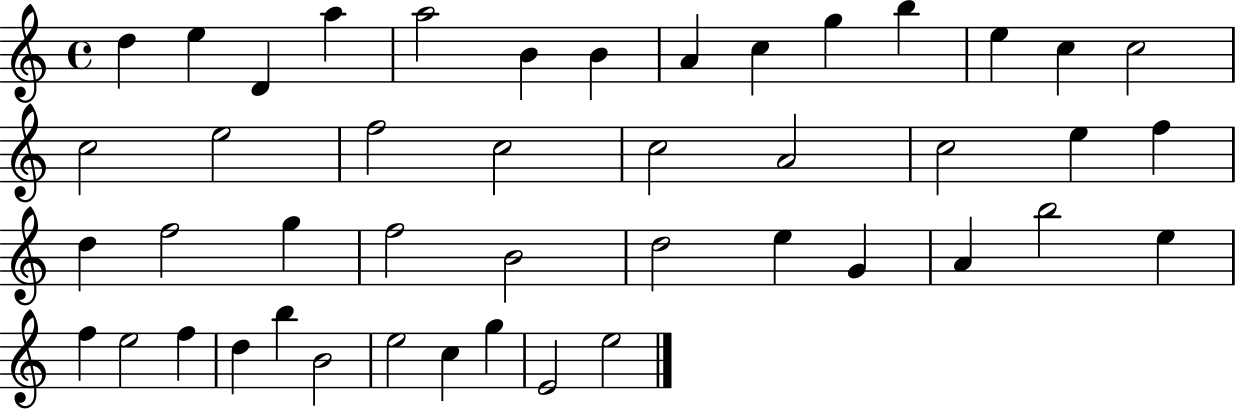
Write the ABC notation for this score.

X:1
T:
M:C
L:1/8
K:C
d2 e2 D2 a2 | a4 B2 B2 | A2 c2 g2 b2 | e2 c2 c4 |
c4 e4 | f4 c4 | c4 A4 | c4 e2 f2 |
d2 f4 g2 | f4 B4 | d4 e2 G2 | A2 b4 e2 |
f2 e4 f2 | d2 b2 B4 | e4 c2 g2 | E4 e4 |]